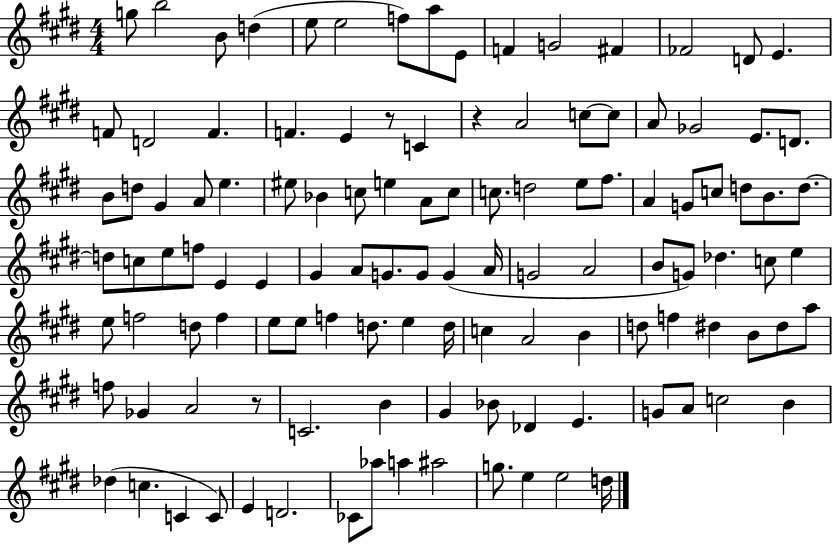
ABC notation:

X:1
T:
M:4/4
L:1/8
K:E
=g b4 B (=d2 | e e4 =f) a E | =F2 =G4 ^F2 | _F4 =D E3 |
=F =D4 =F3 | =F3 E2 z =C2 | z2 A4 =c- =c | A _G4 E3/2 =D3/2 |
B =d G2 A e3 | ^e _B2 =c =e2 A =c | =c3/2 =d4 e f3/2 | A2 =G =c =d B3/2 =d3/2- |
=d =c e =f E2 E2 | G2 A =G3/2 =G (=G2 A/2 | =G4 A4 | B =G) _d3 =c e2 |
e =f4 =d =f2 | e e =f2 =d3/2 e2 =d/2 | =c2 A4 B2 | =d =f2 ^d2 B ^d a |
=f _G2 A4 z | =C6 B2 | G2 _B _D2 E3 | =G A =c4 B2 |
(_d2 =c3 =C2 =C) | E2 =D6 | _C _a =a2 ^a4 | =g3/2 e2 e4 =d/2 |]